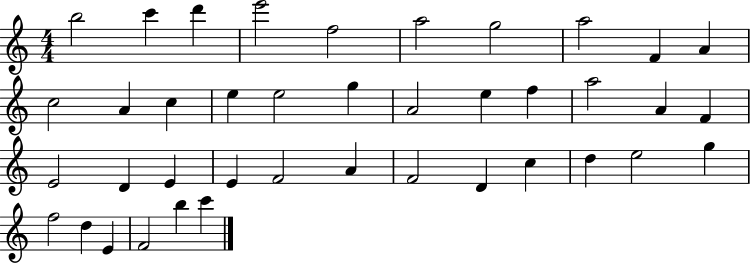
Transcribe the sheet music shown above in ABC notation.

X:1
T:
M:4/4
L:1/8
K:C
b4 c'2 d'2 | e'4 f4 | a4 g4 | a4 F2 A2 |
c4 A2 c2 | e2 e4 g2 | A4 e2 f2 | a4 A2 F2 |
E4 D2 E2 | E2 F4 A2 | F4 D2 c2 | d2 e4 g2 |
f4 d2 E2 | F4 b2 c'2 |]